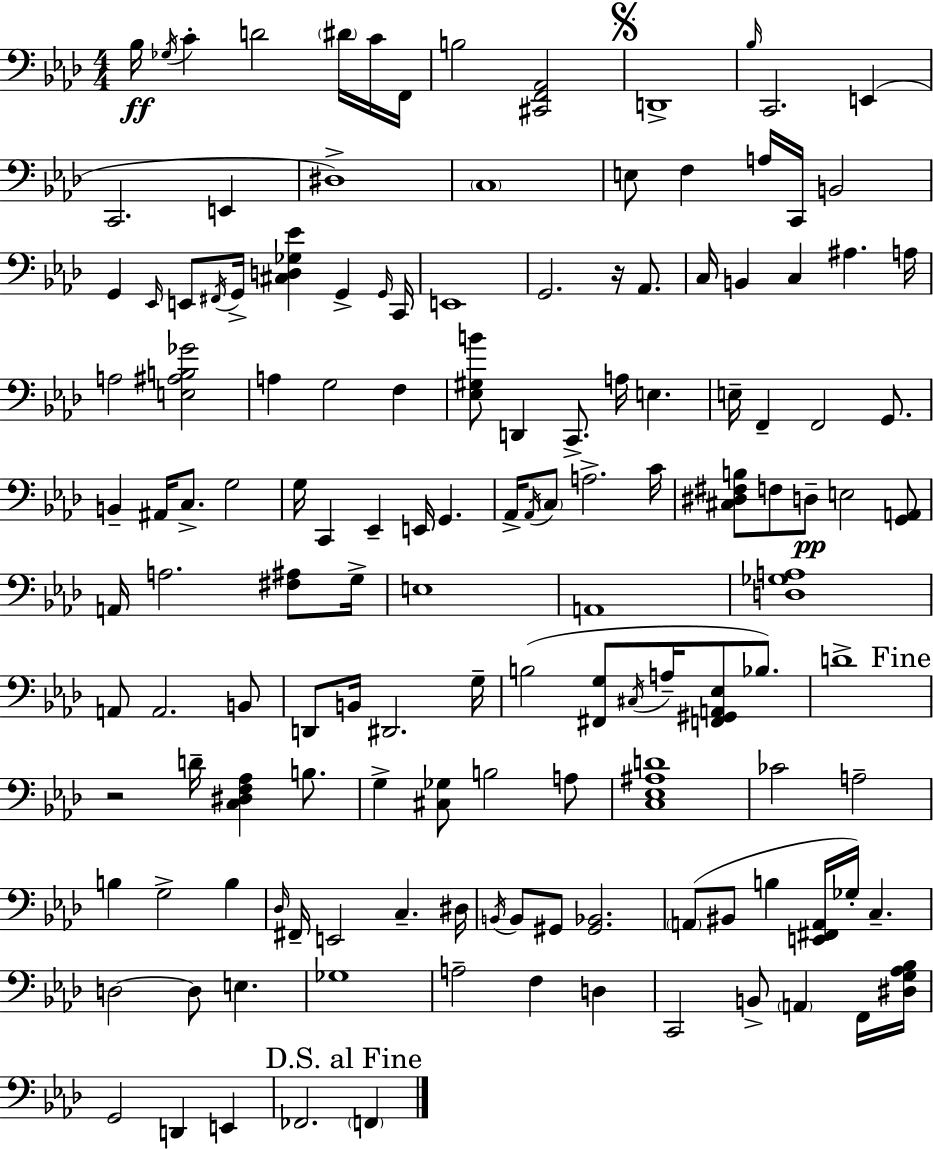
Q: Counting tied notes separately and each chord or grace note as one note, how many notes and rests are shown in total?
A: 140